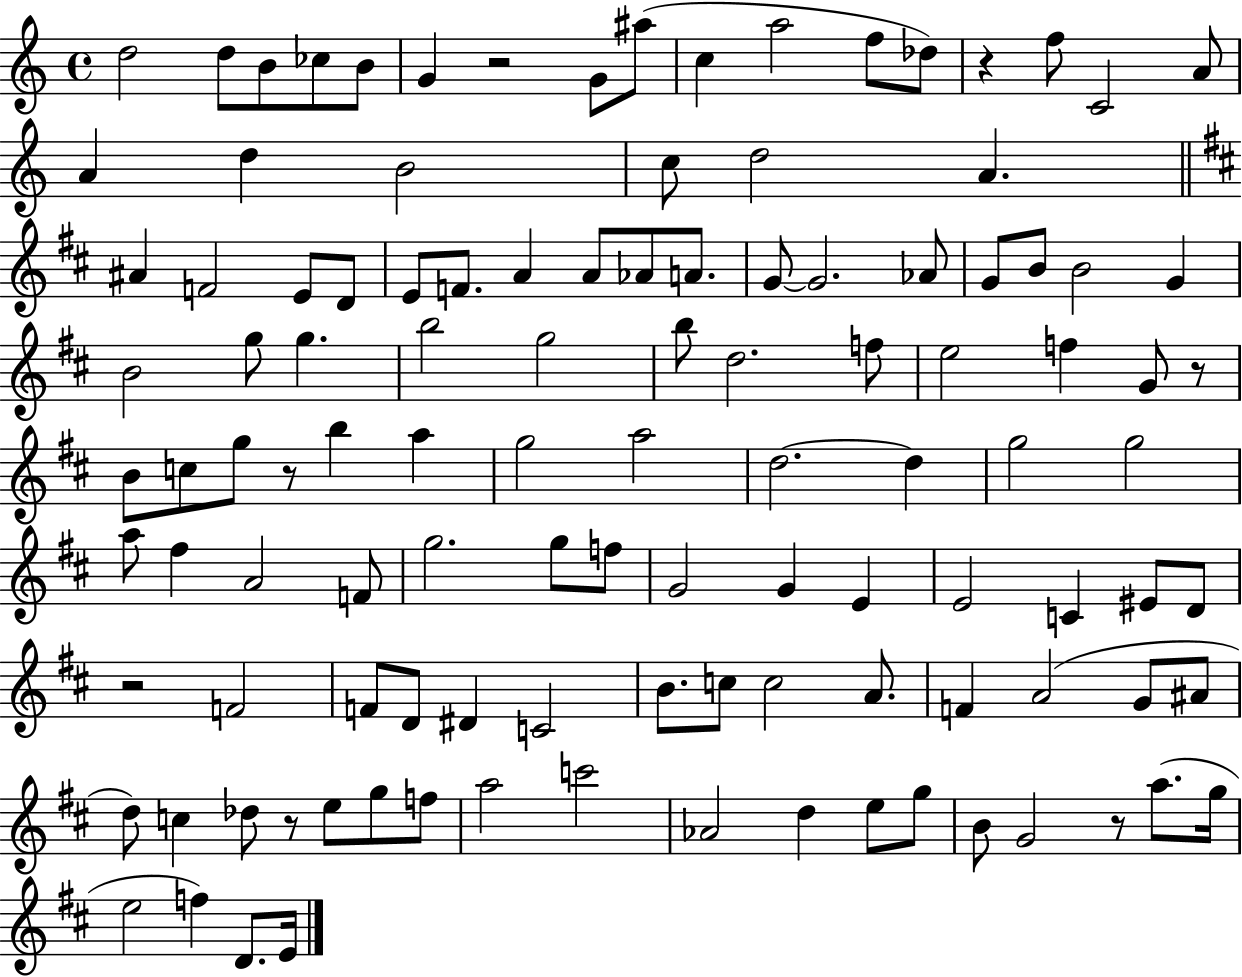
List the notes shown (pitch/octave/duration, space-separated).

D5/h D5/e B4/e Cb5/e B4/e G4/q R/h G4/e A#5/e C5/q A5/h F5/e Db5/e R/q F5/e C4/h A4/e A4/q D5/q B4/h C5/e D5/h A4/q. A#4/q F4/h E4/e D4/e E4/e F4/e. A4/q A4/e Ab4/e A4/e. G4/e G4/h. Ab4/e G4/e B4/e B4/h G4/q B4/h G5/e G5/q. B5/h G5/h B5/e D5/h. F5/e E5/h F5/q G4/e R/e B4/e C5/e G5/e R/e B5/q A5/q G5/h A5/h D5/h. D5/q G5/h G5/h A5/e F#5/q A4/h F4/e G5/h. G5/e F5/e G4/h G4/q E4/q E4/h C4/q E#4/e D4/e R/h F4/h F4/e D4/e D#4/q C4/h B4/e. C5/e C5/h A4/e. F4/q A4/h G4/e A#4/e D5/e C5/q Db5/e R/e E5/e G5/e F5/e A5/h C6/h Ab4/h D5/q E5/e G5/e B4/e G4/h R/e A5/e. G5/s E5/h F5/q D4/e. E4/s